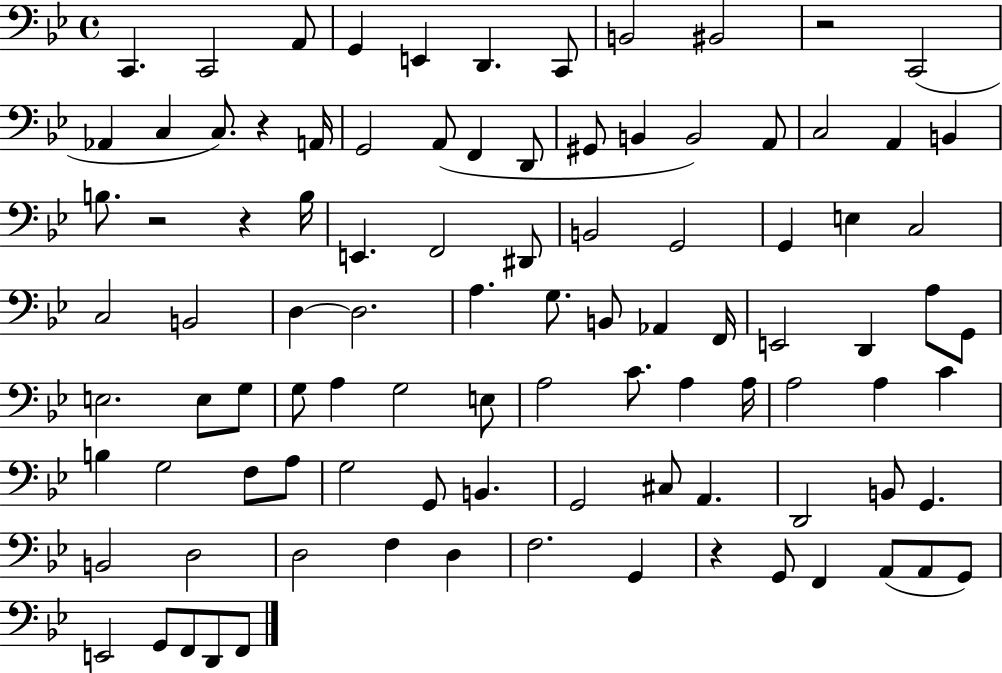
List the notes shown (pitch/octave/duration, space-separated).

C2/q. C2/h A2/e G2/q E2/q D2/q. C2/e B2/h B#2/h R/h C2/h Ab2/q C3/q C3/e. R/q A2/s G2/h A2/e F2/q D2/e G#2/e B2/q B2/h A2/e C3/h A2/q B2/q B3/e. R/h R/q B3/s E2/q. F2/h D#2/e B2/h G2/h G2/q E3/q C3/h C3/h B2/h D3/q D3/h. A3/q. G3/e. B2/e Ab2/q F2/s E2/h D2/q A3/e G2/e E3/h. E3/e G3/e G3/e A3/q G3/h E3/e A3/h C4/e. A3/q A3/s A3/h A3/q C4/q B3/q G3/h F3/e A3/e G3/h G2/e B2/q. G2/h C#3/e A2/q. D2/h B2/e G2/q. B2/h D3/h D3/h F3/q D3/q F3/h. G2/q R/q G2/e F2/q A2/e A2/e G2/e E2/h G2/e F2/e D2/e F2/e